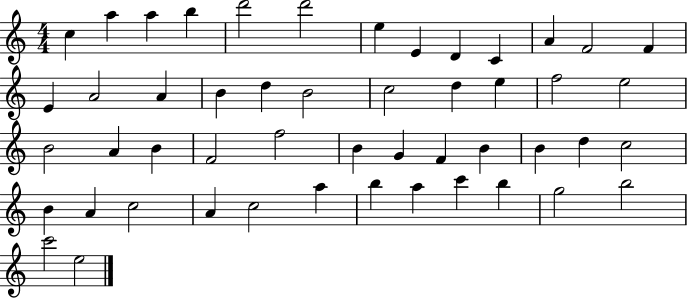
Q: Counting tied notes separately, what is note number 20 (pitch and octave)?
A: C5